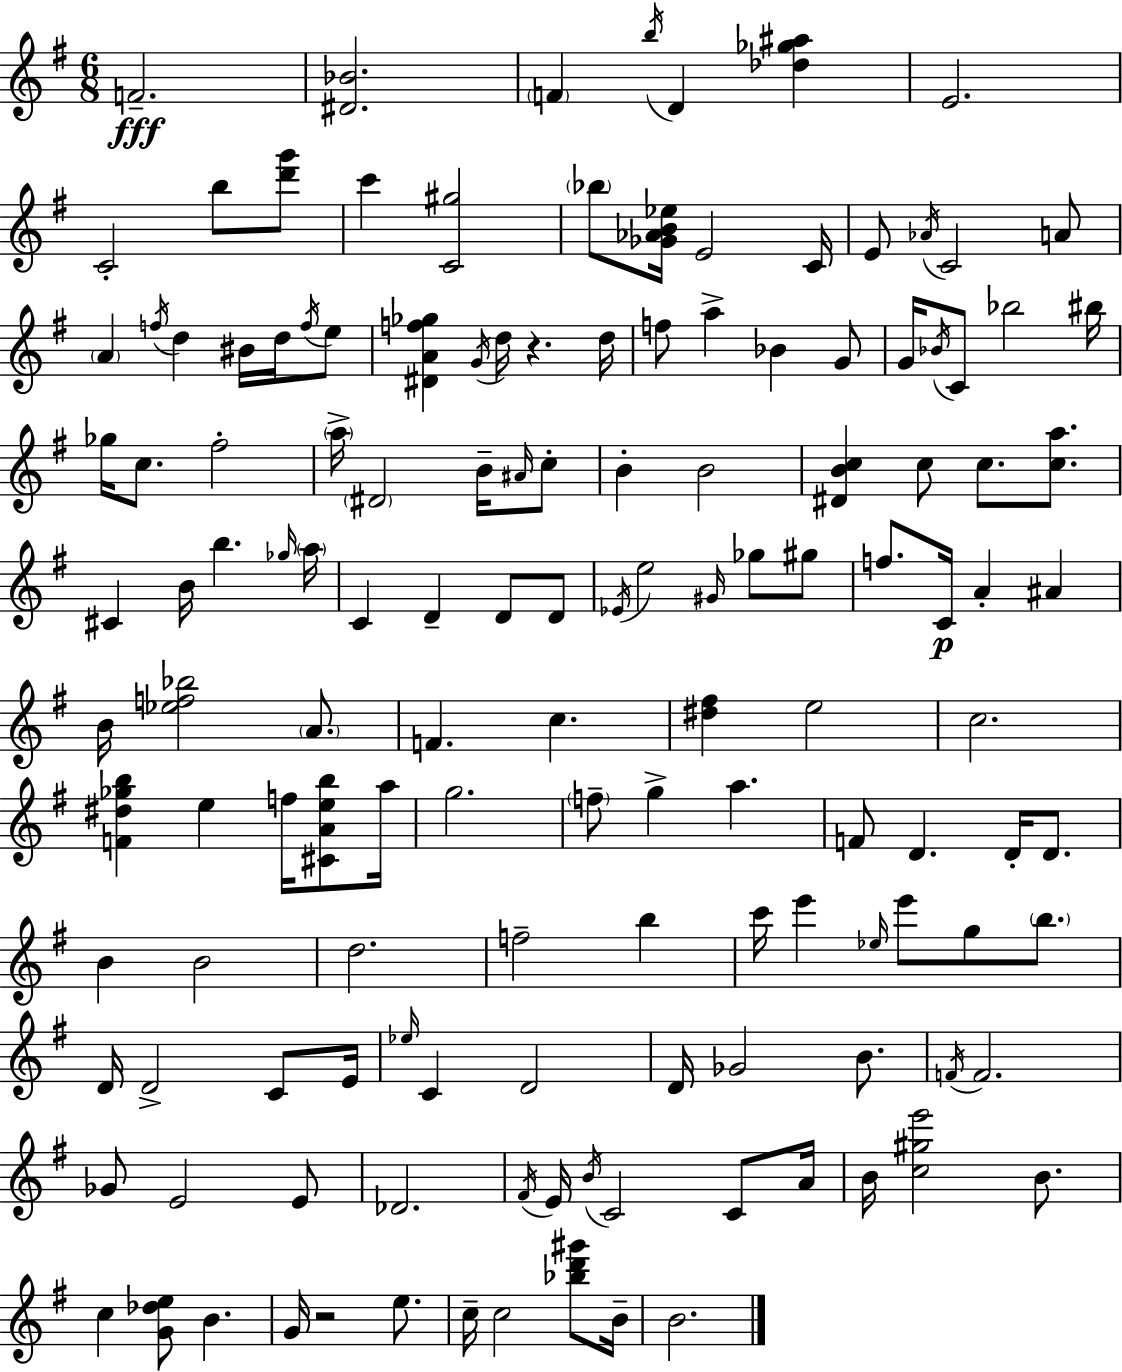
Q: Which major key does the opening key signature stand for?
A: G major